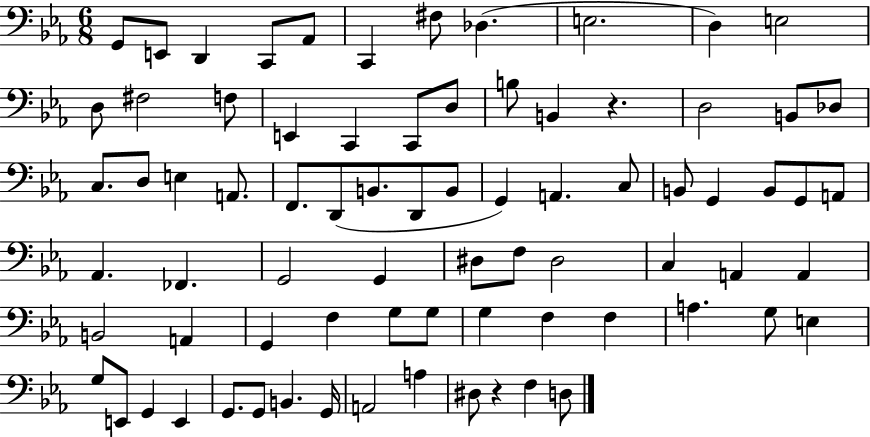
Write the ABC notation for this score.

X:1
T:
M:6/8
L:1/8
K:Eb clef=bass
G,, =E,, D,,2 C,, A,, | C,,2 ^F, (_D,3 | =E,6 | D,2) =E,4 |
D, ^F,4 =F, | =E,,2 C,,2 C,, D, | =B, =B,,2 z3 | D,4 =B,, _D, |
C,3/2 D, =E,2 =A,,3/2 | F,,3/2 (D,, =B,,3/2 D,, =B,, | G,,2) =A,,3 C, | =B,, G,,2 =B,, G,, =A,, |
A,,3 _F,,3 | G,,4 G,,2 | ^D, F, ^D,4 | C,2 =A,,2 =A,,2 |
=B,,4 =A,,2 | G,,2 F,2 G, G, | G,2 F,2 F,2 | =A,3 G, =E,2 |
G, =E,, G,,2 =E,,2 | G,,3/2 G,, =B,,3 G,,/2 | =A,,4 =A,2 | ^D, z2 F,2 =D, |]